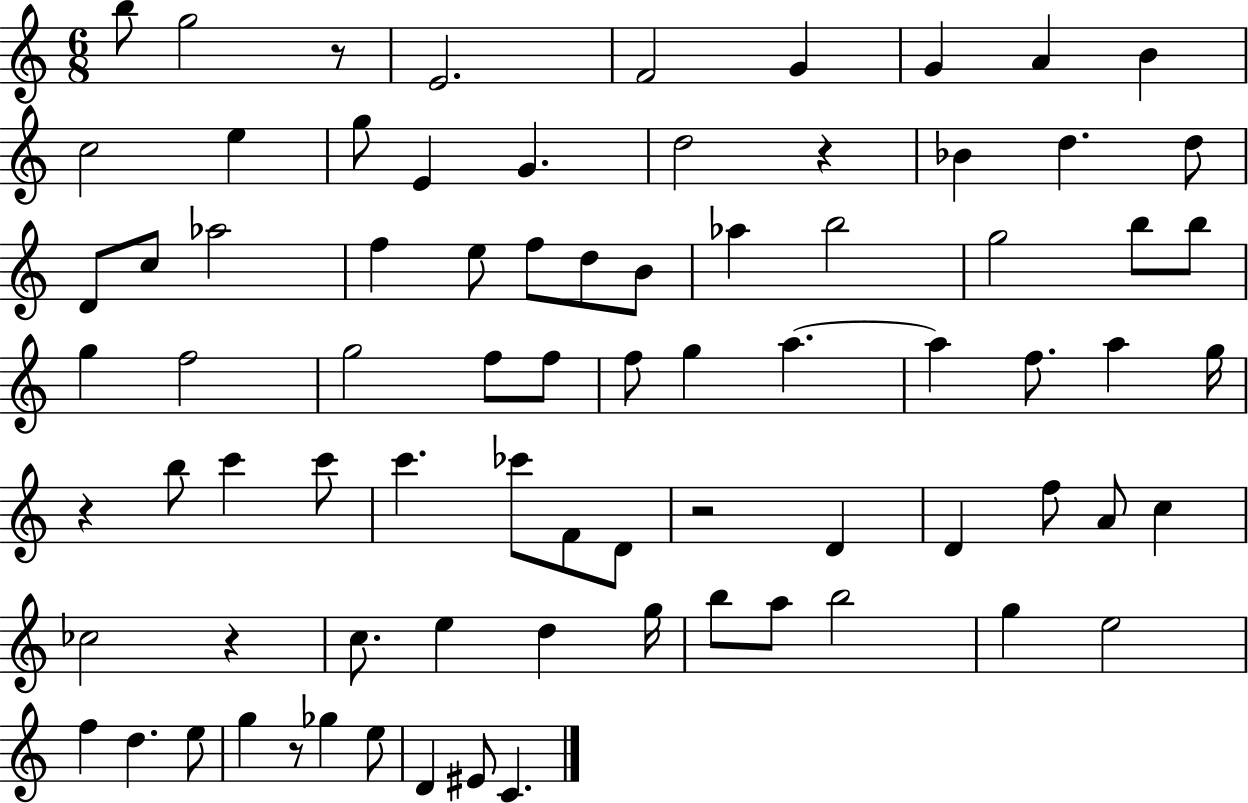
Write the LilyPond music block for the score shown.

{
  \clef treble
  \numericTimeSignature
  \time 6/8
  \key c \major
  b''8 g''2 r8 | e'2. | f'2 g'4 | g'4 a'4 b'4 | \break c''2 e''4 | g''8 e'4 g'4. | d''2 r4 | bes'4 d''4. d''8 | \break d'8 c''8 aes''2 | f''4 e''8 f''8 d''8 b'8 | aes''4 b''2 | g''2 b''8 b''8 | \break g''4 f''2 | g''2 f''8 f''8 | f''8 g''4 a''4.~ | a''4 f''8. a''4 g''16 | \break r4 b''8 c'''4 c'''8 | c'''4. ces'''8 f'8 d'8 | r2 d'4 | d'4 f''8 a'8 c''4 | \break ces''2 r4 | c''8. e''4 d''4 g''16 | b''8 a''8 b''2 | g''4 e''2 | \break f''4 d''4. e''8 | g''4 r8 ges''4 e''8 | d'4 eis'8 c'4. | \bar "|."
}